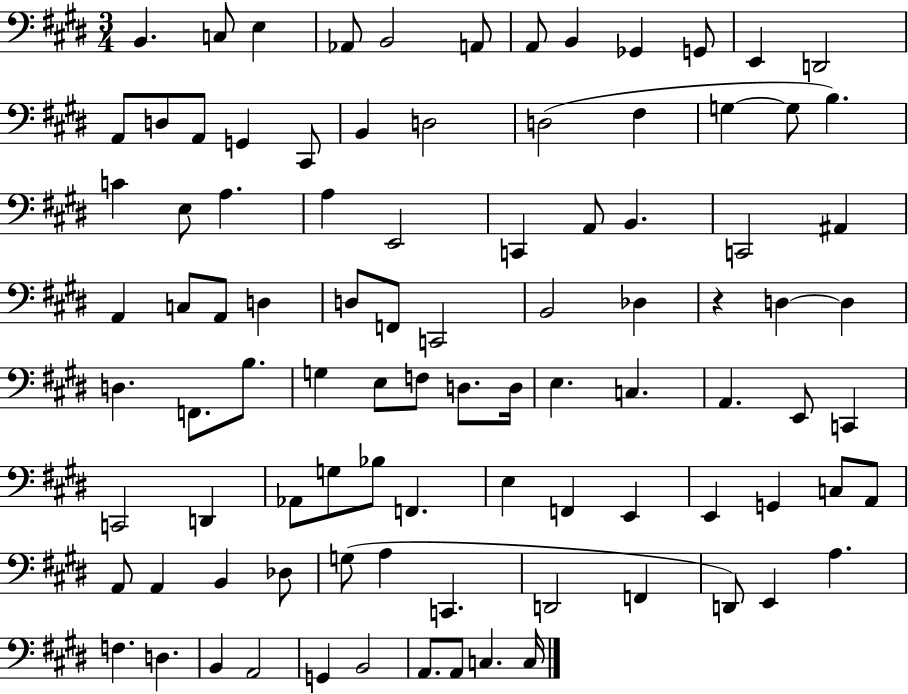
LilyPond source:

{
  \clef bass
  \numericTimeSignature
  \time 3/4
  \key e \major
  b,4. c8 e4 | aes,8 b,2 a,8 | a,8 b,4 ges,4 g,8 | e,4 d,2 | \break a,8 d8 a,8 g,4 cis,8 | b,4 d2 | d2( fis4 | g4~ g8 b4.) | \break c'4 e8 a4. | a4 e,2 | c,4 a,8 b,4. | c,2 ais,4 | \break a,4 c8 a,8 d4 | d8 f,8 c,2 | b,2 des4 | r4 d4~ d4 | \break d4. f,8. b8. | g4 e8 f8 d8. d16 | e4. c4. | a,4. e,8 c,4 | \break c,2 d,4 | aes,8 g8 bes8 f,4. | e4 f,4 e,4 | e,4 g,4 c8 a,8 | \break a,8 a,4 b,4 des8 | g8( a4 c,4. | d,2 f,4 | d,8) e,4 a4. | \break f4. d4. | b,4 a,2 | g,4 b,2 | a,8. a,8 c4. c16 | \break \bar "|."
}